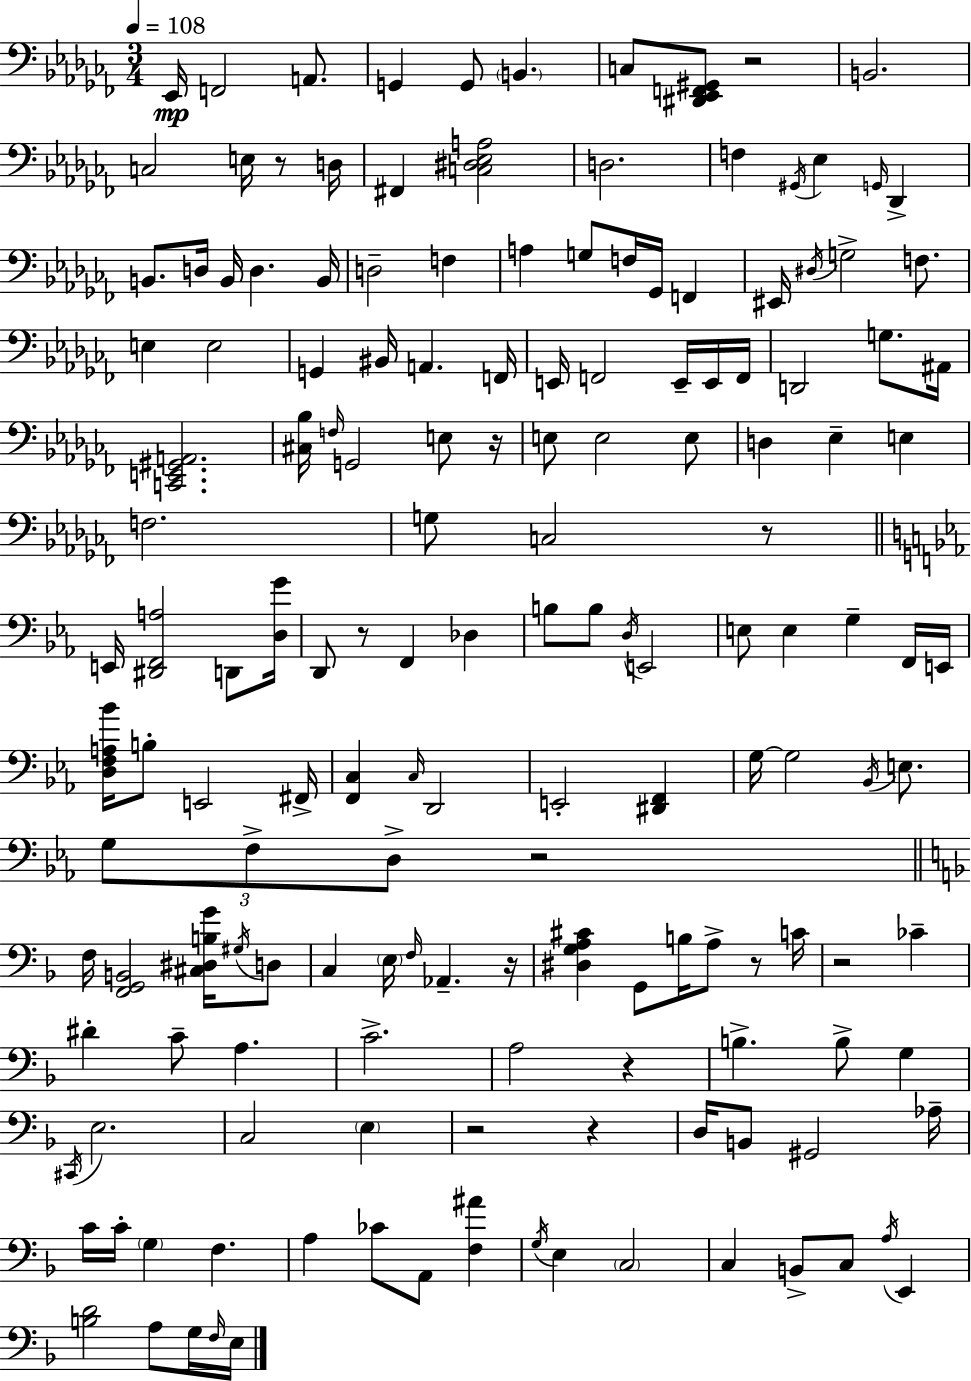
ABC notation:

X:1
T:
M:3/4
L:1/8
Q:1/4=108
K:Abm clef=bass
!mp!E,,/2 =F,,4 =A,,3/2 | =G,,2 =G,, =B,,3 | =C, [^D,,E,,=F,,^G,,] z4 | =B,,6 |
=C,4 =E,/2 z =D,/2 | ^F,,2 [=C,^D,E,=A,]4 | =D,6 | =F,2 {/^G,,/2} E,2 {=G,,/2} !accent!D,,2 |
=B,,3/2 =D,/2 =B,,/2 =D,3 =B,,/2 | !tenuto!=D,4 =F,2 | =A,2 =G, =F,/2 _G,,/2 =F,,2 | ^E,,/2 {/^D,/2} !accent!=G,4 =F,3/2 |
=E,2 =E,4 | =G,,2 ^B,,/2 =A,,3 =F,,/2 | =E,,/2 =F,,4 !tenuto!=E,,/2 =E,,/2 =F,,/2 | =D,,4 =G,3/2 ^A,,/2 |
[=C,,=E,,^G,,=A,,]6 | [^C,B,]/2 {=F,/2} =G,,4 =E, z/2 | =E, =E,4 =E, | =D,2 !tenuto!E,2 =E,2 |
=F,6 | =G, =C,4 z ||
K:Eb clef=bass
=E,,/2 [^D,,F,,=A,]4 =D,, [=D,G]/2 | D,, z F,,2 _D,2 | =B, =B, {/D,/2} =E,,4 | =E, =E,2 !tenuto!G,2 F,,/2 =E,,/2 |
[D,F,=A,B]/2 .=B, =E,,4 !accent!^F,,/2 | [F,,C,]2 {C,/2} D,,4 | .=E,,4 [^D,,F,,]2 | G,/2- G,4 {/B,,/2} =E,3/2 |
(3G, !accent!F, !accent!D, z4 ||
K:F clef=bass
F,/2 [F,,G,,=B,,]4 [^C,^D,=B,G]/2 {/^G,/2} =D, | C,2 E,/2 {F,/2} !tenuto!_A,,3 z/2 | [^D,G,A,^C]2 G,, =B,/2 !accent!A, z =C/2 | z4 !tenuto!_C2 |
.^D2 !tenuto!C A,3 | !accent!C6 | A,4 z2 | !accent!=B,3 !accent!=B, G,2 |
{/^C,,/2} E,6 | C,4 E,2 | z4 z2 | D,/2 =B,, ^G,,4 !tenuto!_A,/2 |
C/2 .C/2 G,2 F,3 | A,2 _C A,, [F,^A]2 | {/G,/2} E,2 C,4 | C,2 !accent!=B,, C, {/A,/2} E,,2 |
[=B,D]4 A, G,/2 {F,/2} E,/2 |]